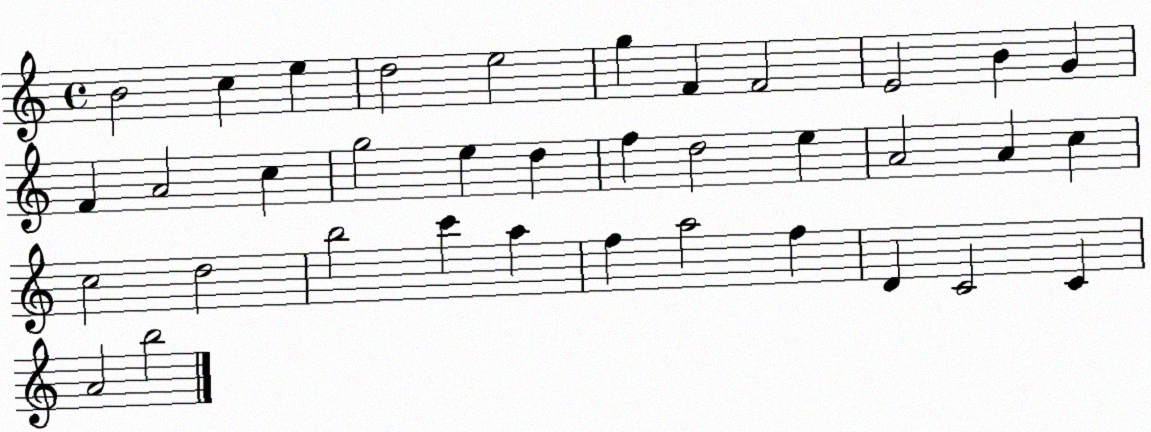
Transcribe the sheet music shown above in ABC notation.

X:1
T:
M:C
L:1/8
K:C
B4 c2 e2 | d4 e4 | g2 F2 F4 | E4 B2 G2 |
F2 A4 c2 | g4 e2 d2 | f2 d4 e2 | A4 A2 c2 |
c4 d4 | b4 c'2 a2 | f2 a4 f2 | D2 C4 C2 |
A4 b4 |]